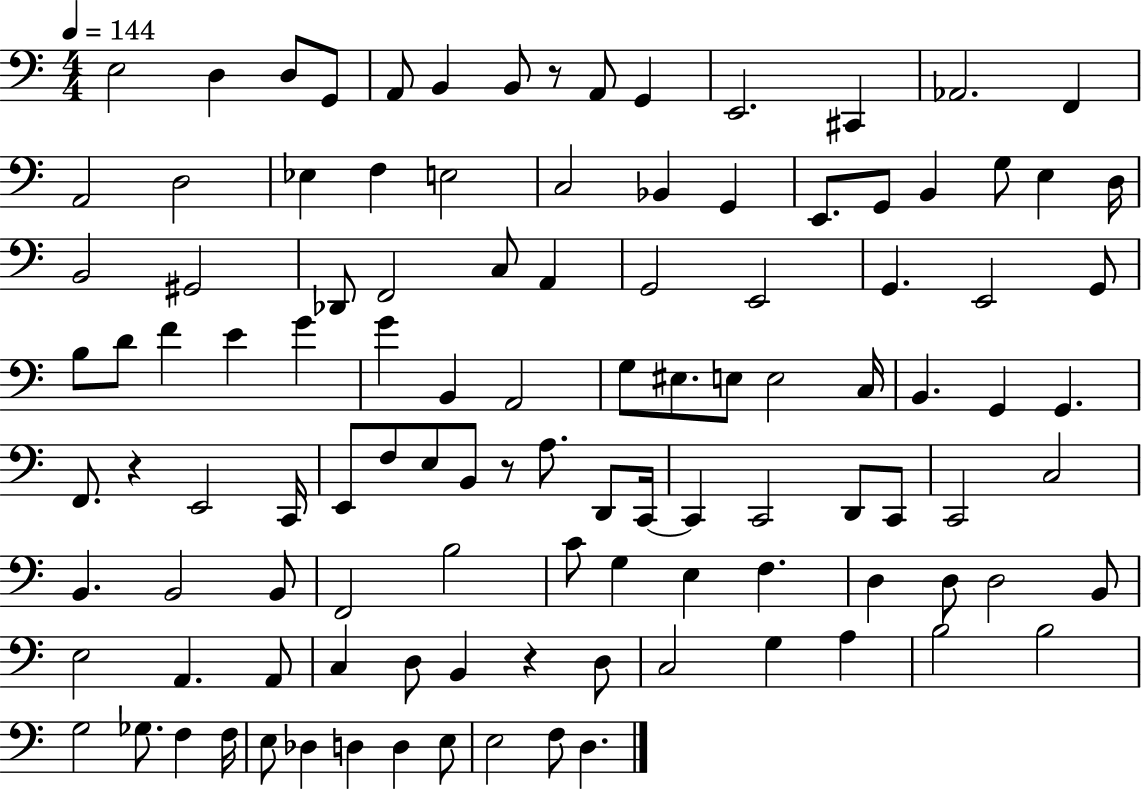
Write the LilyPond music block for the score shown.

{
  \clef bass
  \numericTimeSignature
  \time 4/4
  \key c \major
  \tempo 4 = 144
  e2 d4 d8 g,8 | a,8 b,4 b,8 r8 a,8 g,4 | e,2. cis,4 | aes,2. f,4 | \break a,2 d2 | ees4 f4 e2 | c2 bes,4 g,4 | e,8. g,8 b,4 g8 e4 d16 | \break b,2 gis,2 | des,8 f,2 c8 a,4 | g,2 e,2 | g,4. e,2 g,8 | \break b8 d'8 f'4 e'4 g'4 | g'4 b,4 a,2 | g8 eis8. e8 e2 c16 | b,4. g,4 g,4. | \break f,8. r4 e,2 c,16 | e,8 f8 e8 b,8 r8 a8. d,8 c,16~ | c,4 c,2 d,8 c,8 | c,2 c2 | \break b,4. b,2 b,8 | f,2 b2 | c'8 g4 e4 f4. | d4 d8 d2 b,8 | \break e2 a,4. a,8 | c4 d8 b,4 r4 d8 | c2 g4 a4 | b2 b2 | \break g2 ges8. f4 f16 | e8 des4 d4 d4 e8 | e2 f8 d4. | \bar "|."
}